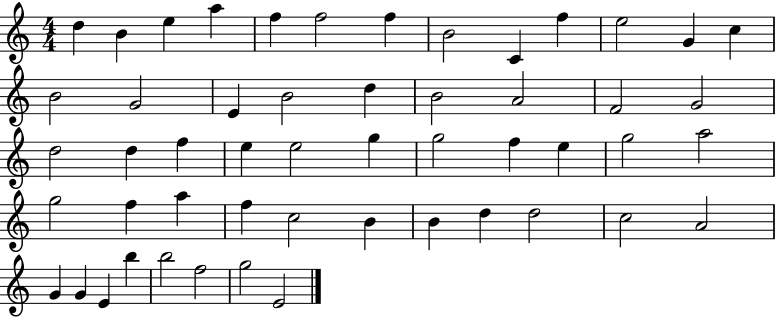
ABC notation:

X:1
T:
M:4/4
L:1/8
K:C
d2 B2 e2 a2 | f2 f4 f2 | B4 C2 f2 | e4 G2 c2 |
B4 G4 | E2 B4 d2 | B4 A4 | F4 G4 |
d4 d2 f2 | e2 e4 g2 | g4 f2 e2 | g4 a4 |
g4 f2 a2 | f2 c4 B2 | B2 d2 d4 | c4 A4 |
G2 G2 E2 b2 | b4 f4 | g4 E4 |]